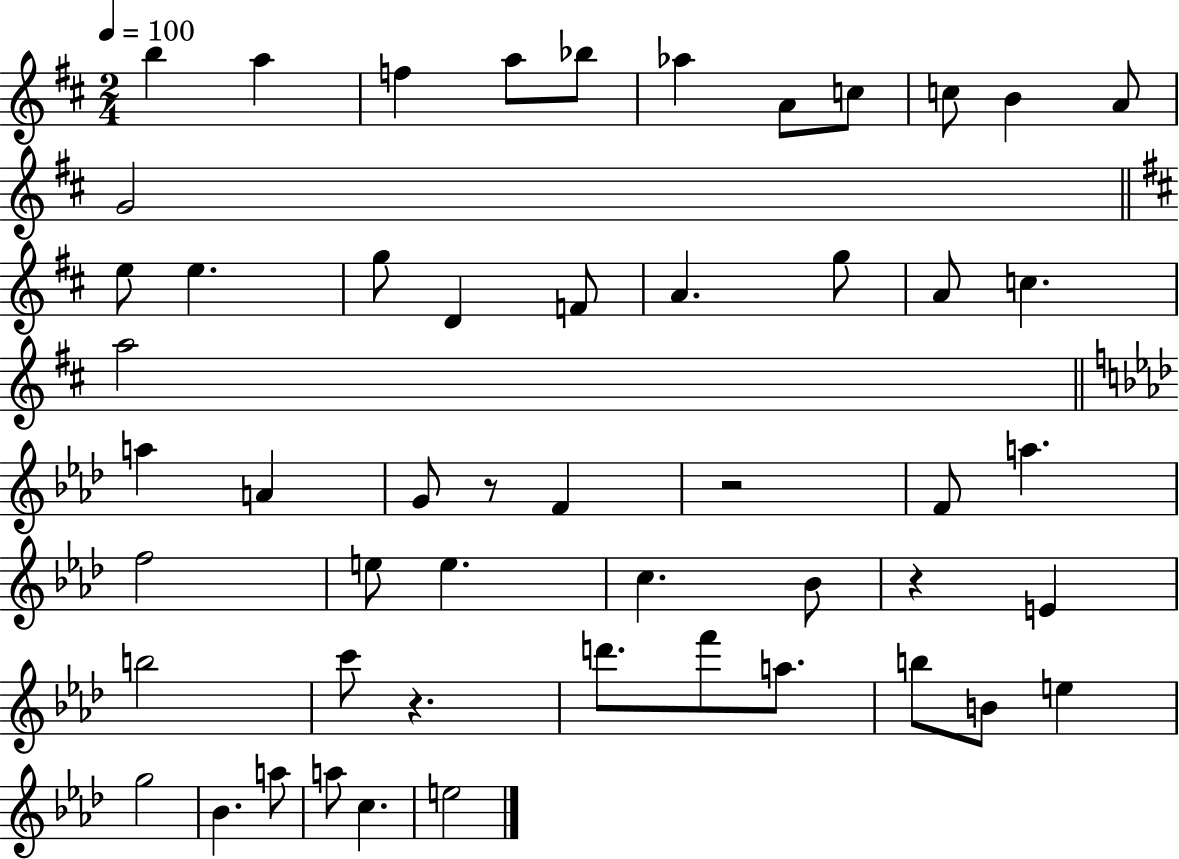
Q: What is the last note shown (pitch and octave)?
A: E5